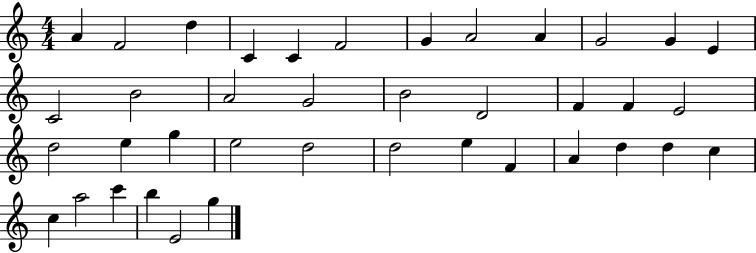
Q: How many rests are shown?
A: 0